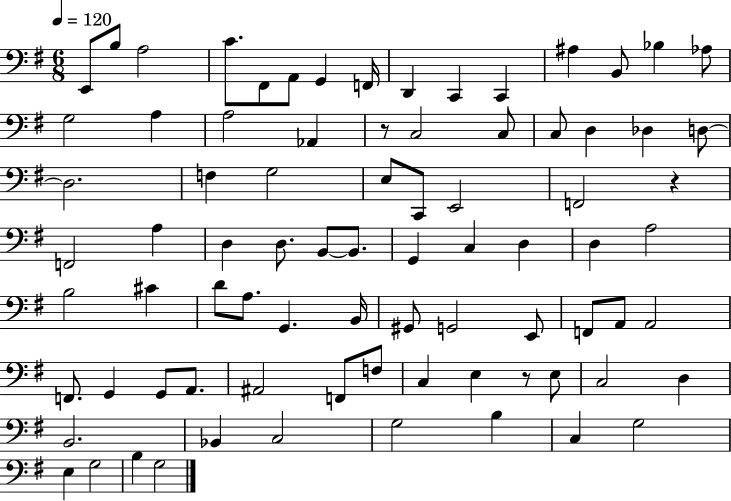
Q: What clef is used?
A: bass